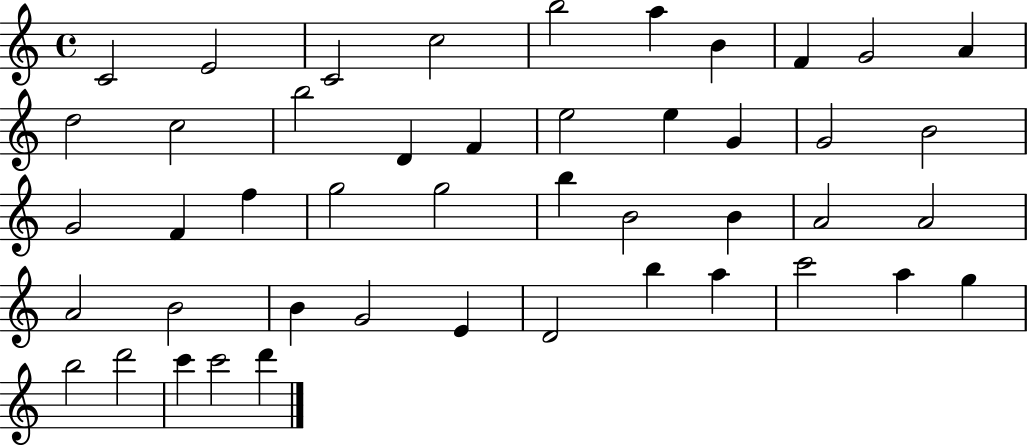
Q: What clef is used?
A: treble